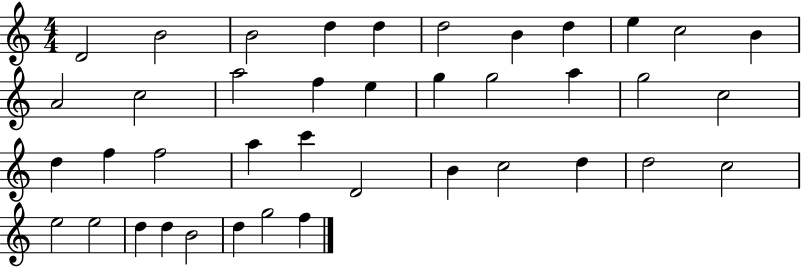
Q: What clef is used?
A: treble